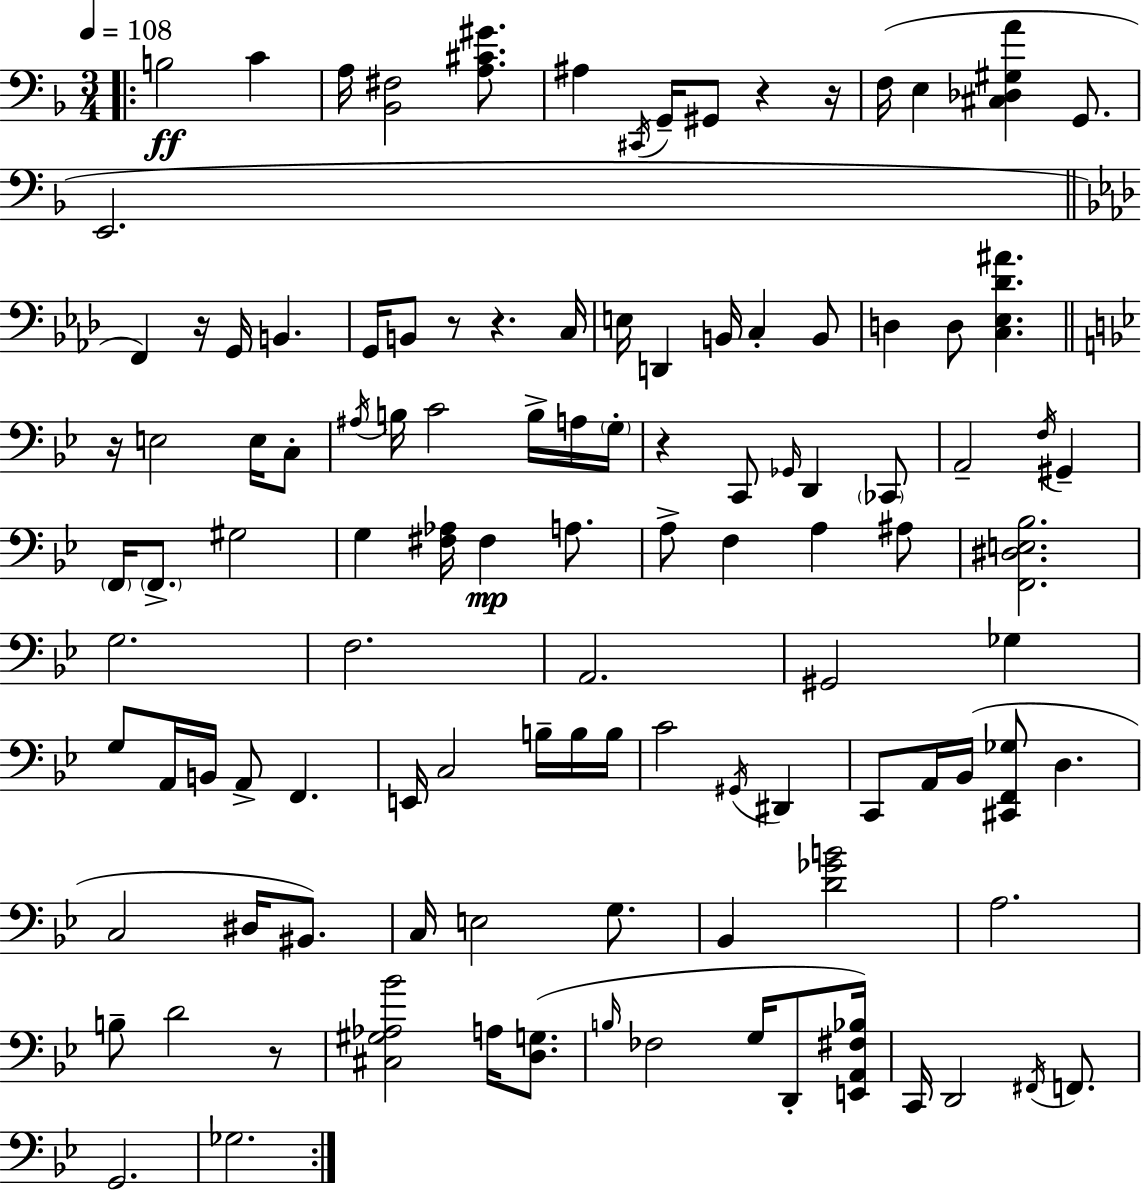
B3/h C4/q A3/s [Bb2,F#3]/h [A3,C#4,G#4]/e. A#3/q {C#2/s} G2/s G#2/e R/q R/s F3/s E3/q [C#3,Db3,G#3,A4]/q G2/e. E2/h. F2/q R/s G2/s B2/q. G2/s B2/e R/e R/q. C3/s E3/s D2/q B2/s C3/q B2/e D3/q D3/e [C3,Eb3,Db4,A#4]/q. R/s E3/h E3/s C3/e {A#3/s} B3/s C4/h B3/s A3/s G3/s R/q C2/e {Gb2/s} D2/q Cb2/e A2/h {F3/s} G#2/q F2/s F2/e. G#3/h G3/q [F#3,Ab3]/s F#3/q A3/e. A3/e F3/q A3/q A#3/e [F2,D#3,E3,Bb3]/h. G3/h. F3/h. A2/h. G#2/h Gb3/q G3/e A2/s B2/s A2/e F2/q. E2/s C3/h B3/s B3/s B3/s C4/h {G#2/s} D#2/q C2/e A2/s Bb2/s [C#2,F2,Gb3]/e D3/q. C3/h D#3/s B#2/e. C3/s E3/h G3/e. Bb2/q [D4,Gb4,B4]/h A3/h. B3/e D4/h R/e [C#3,G#3,Ab3,Bb4]/h A3/s [D3,G3]/e. {B3/s} Fb3/h G3/s D2/e [E2,A2,F#3,Bb3]/s C2/s D2/h {F#2/s} F2/e. G2/h. Gb3/h.